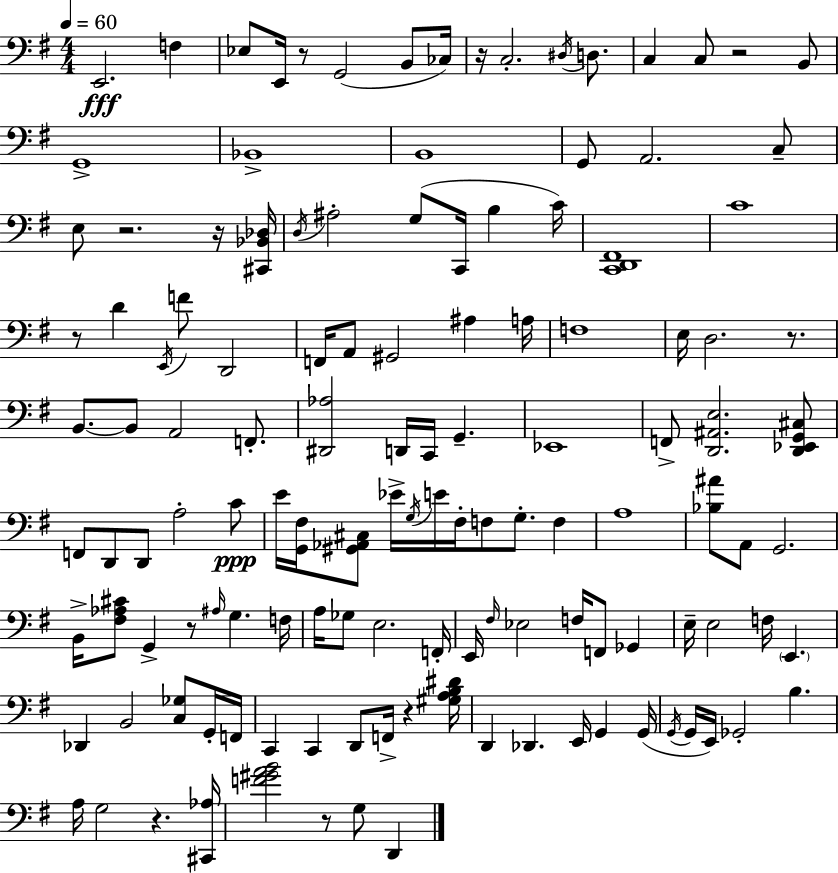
E2/h. F3/q Eb3/e E2/s R/e G2/h B2/e Cb3/s R/s C3/h. {D#3/s} D3/e. C3/q C3/e R/h B2/e G2/w Bb2/w B2/w G2/e A2/h. C3/e E3/e R/h. R/s [C#2,Bb2,Db3]/s {D3/s} A#3/h G3/e C2/s B3/q C4/s [C2,D2,F#2]/w C4/w R/e D4/q {E2/s} F4/e D2/h F2/s A2/e G#2/h A#3/q A3/s F3/w E3/s D3/h. R/e. B2/e. B2/e A2/h F2/e. [D#2,Ab3]/h D2/s C2/s G2/q. Eb2/w F2/e [D2,A#2,E3]/h. [D2,Eb2,G2,C#3]/e F2/e D2/e D2/e A3/h C4/e E4/s [G2,F#3]/s [G#2,Ab2,C#3]/e Eb4/s {G3/s} E4/s F#3/s F3/e G3/e. F3/q A3/w [Bb3,A#4]/e A2/e G2/h. B2/s [F#3,Ab3,C#4]/e G2/q R/e {A#3/s} G3/q. F3/s A3/s Gb3/e E3/h. F2/s E2/s {F#3/s} Eb3/h F3/s F2/e Gb2/q E3/s E3/h F3/s E2/q. Db2/q B2/h [C3,Gb3]/e G2/s F2/s C2/q C2/q D2/e F2/s R/q [G#3,A3,B3,D#4]/s D2/q Db2/q. E2/s G2/q G2/s {G2/s} G2/s E2/s Gb2/h B3/q. A3/s G3/h R/q. [C#2,Ab3]/s [F4,G#4,A4,B4]/h R/e G3/e D2/q